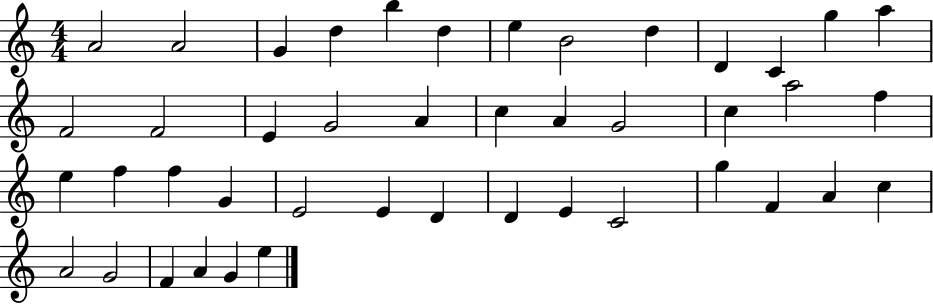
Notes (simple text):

A4/h A4/h G4/q D5/q B5/q D5/q E5/q B4/h D5/q D4/q C4/q G5/q A5/q F4/h F4/h E4/q G4/h A4/q C5/q A4/q G4/h C5/q A5/h F5/q E5/q F5/q F5/q G4/q E4/h E4/q D4/q D4/q E4/q C4/h G5/q F4/q A4/q C5/q A4/h G4/h F4/q A4/q G4/q E5/q